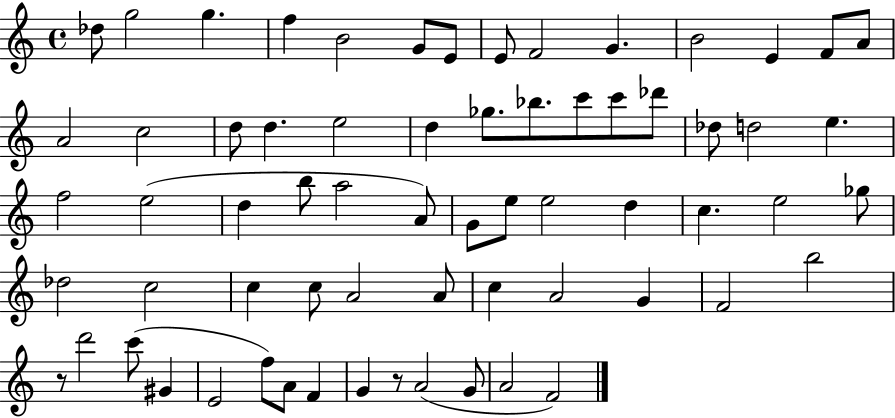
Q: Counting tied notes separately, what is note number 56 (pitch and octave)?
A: E4